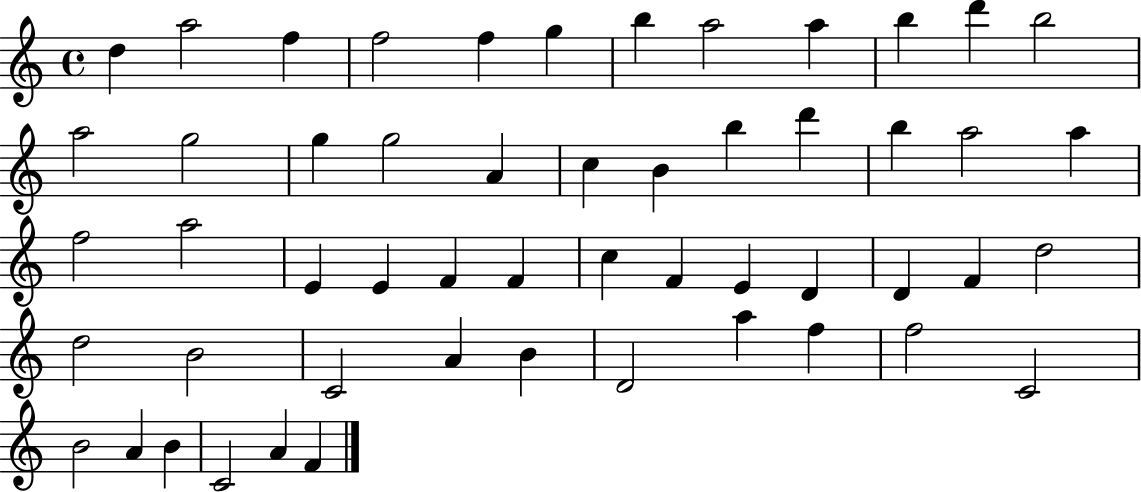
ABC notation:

X:1
T:
M:C
L:1/8
K:C
d2 a4 f2 | f4 f2 g2 | b2 a4 a2 | b2 d'2 b4 |
a4 g4 | g2 g4 A2 | c2 B2 b2 d'2 | b2 a4 a2 |
f4 a4 | E2 E2 F2 F2 | c2 F2 E2 D2 | D2 F2 d4 |
d4 B4 | C4 A2 B2 | D4 a2 f2 | f4 C4 |
B4 A2 B2 | C4 A2 F2 |]